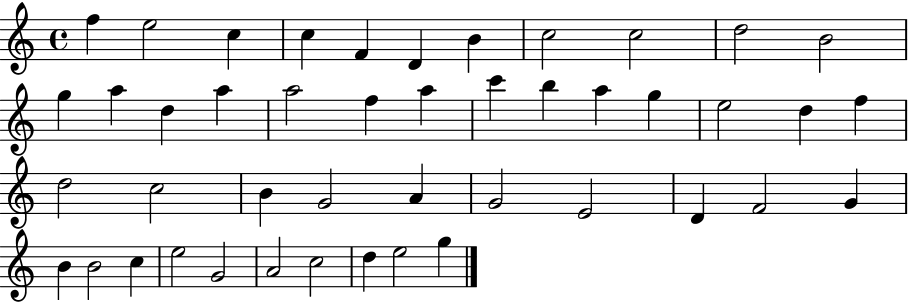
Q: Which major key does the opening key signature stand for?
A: C major